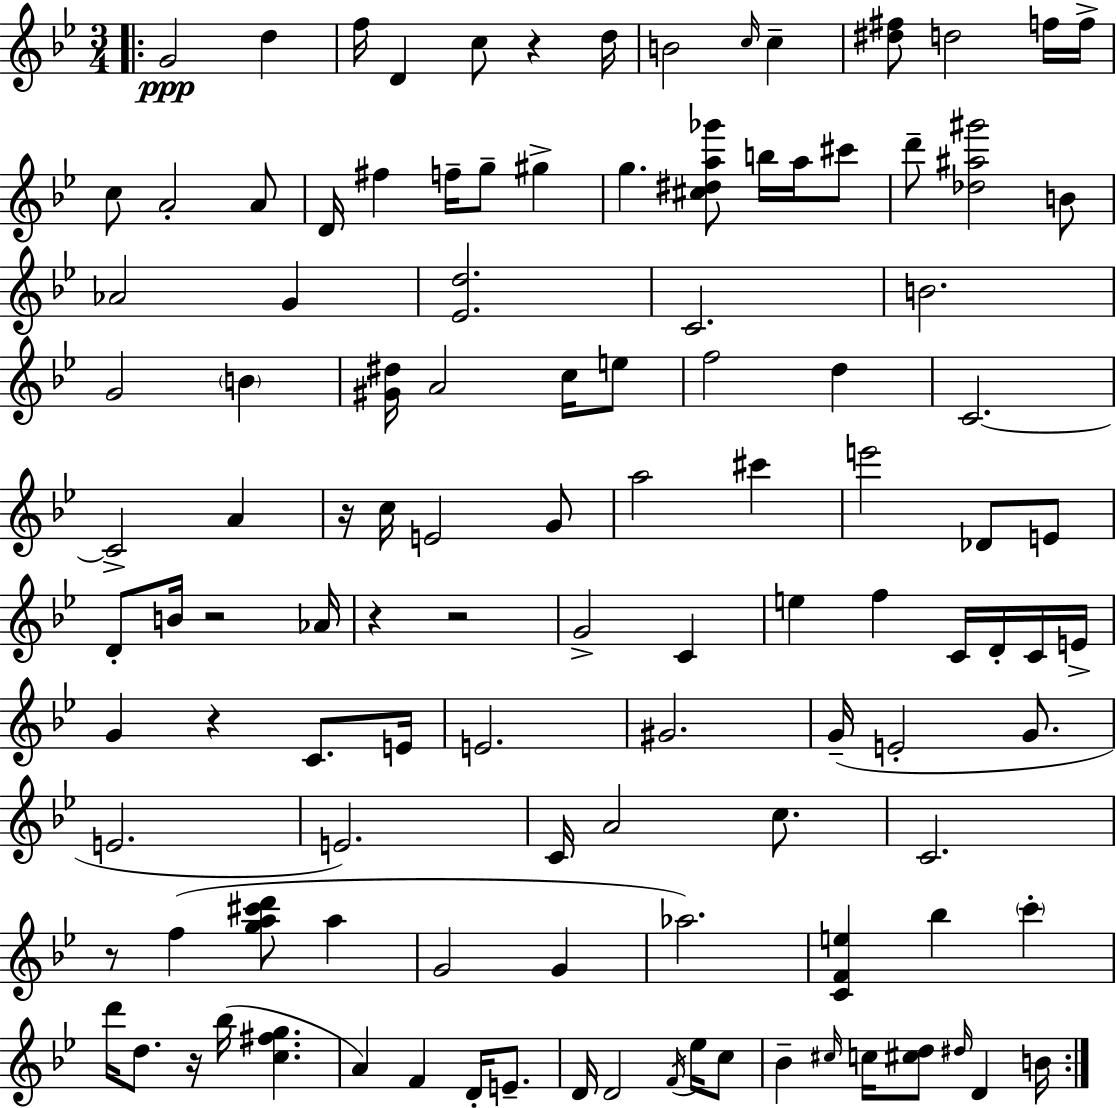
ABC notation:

X:1
T:
M:3/4
L:1/8
K:Gm
|: !ppp!G4 d2 | f/2 D2 c z2 d/2 | =B4 {c/2} !tenuto!c2 | [^d^f] =d4 =f/2 !accent!=f/2 |
c .A4 A | D/2 ^f2 !tenuto!=f/2 !tenuto!g !accent!^g2 | g3 [^c^da_g'] =b/2 a/2 ^c' | !tenuto!d' [_d^a^g']4 =B |
_A4 G2 | [Ed]6 | C6 | =B6 |
G4 =B2 | [^G^d]/2 A4 c/2 =e | f4 d2 | C6- |
!accent!C4 A2 | z/2 c/2 =E4 G | a4 ^c'2 | =e'4 _D =E |
.D =B/2 z4 _A/2 | z2 z4 | !accent!G4 C2 | =e2 f2 C/2 .D/2 C/2 !accent!=E/2 |
G2 z2 C3/2 =E/2 | =E6 | ^G6 | (!tenuto!G/2 .=E4 G3/2 |
=E6 | =E6) | C/2 A4 c3/2 | C6 |
z (f2 [ga^c'd'] a2 | G4 G2 | _a6) | [CF=e]2 b2 .c'2 |
d'/2 d3/2 z/2 (b/2 [c^fg]3 | A2) F2 .D/2 !tenuto!=E3/2 | D/2 D4 {/F/2} e/2 c | !tenuto!B2 {^c/2} =c/2 [^cd] {^d/2} =D2 =B/2 :|